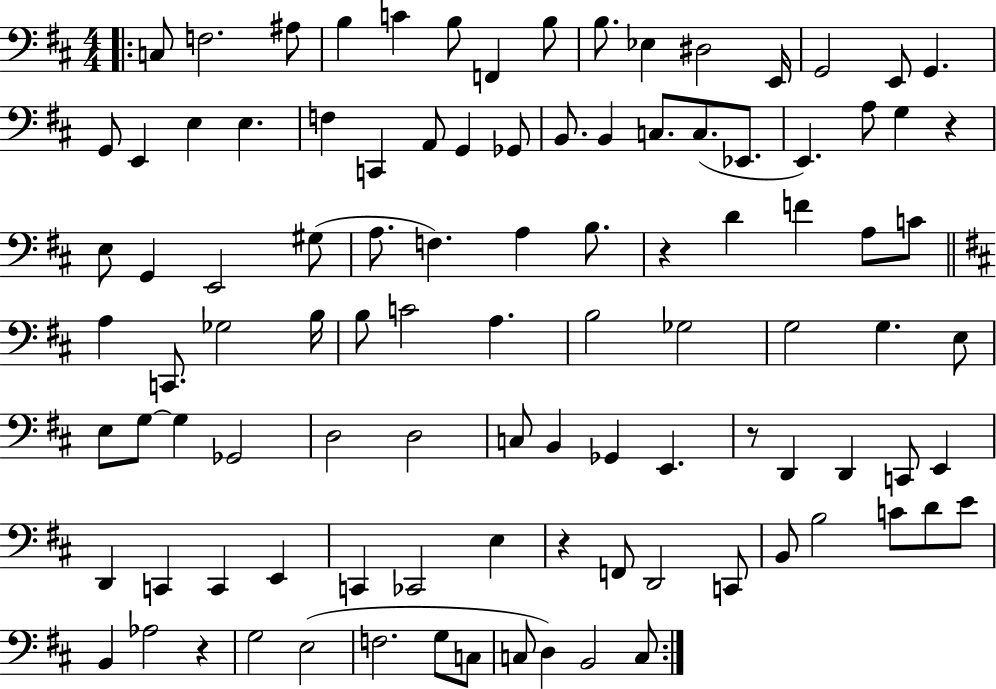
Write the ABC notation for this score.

X:1
T:
M:4/4
L:1/8
K:D clef=bass
|: =C, =F,6 ^A, | B,2 =C2 B, =F,,2 B, | B,3/2 _E,2 ^D,4 =E,,/2 | G,,4 E,, G,,3 |
G,, E,,2 E,2 E,3 | =F,2 =C,,2 A,, G,,2 _G,, | B,,3/2 B,,2 =C,3/2 (=C,3/2 _E,,3/2 | E,,3) A, G,2 z2 |
E, G,,2 E,,4 (^G, | A,3/2 =F,3) A,2 B,3/2 | z2 D2 =F2 A, =C ||
K:Bm clef=bass
A,2 =C,,3/2 _G,4 B,/2 | B, =C4 A,3 | B,4 _G,4 | G,4 G,3 E, |
E, G,- G,2 _G,,4 | D,4 D,4 | =C, B,,2 _G,,2 E,,3 | z D,,2 D,,2 =C,, E,,2 |
D,,2 =C,,2 =C,,2 E,,2 | =C,,2 _C,,4 E,2 | z2 =F,, D,,4 =C,, | B,, B,4 =C D E |
B,,2 _A,4 z2 | G,4 (E,4 | =F,6 G, =C, | =C, D,2) B,,4 =C, :|